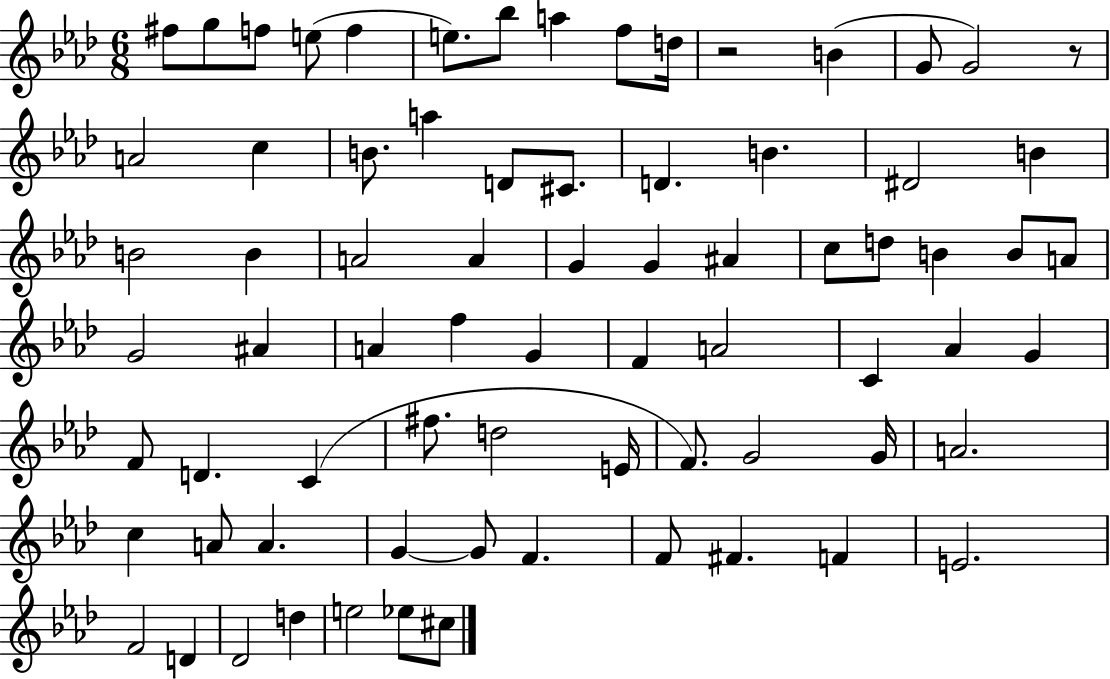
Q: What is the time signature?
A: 6/8